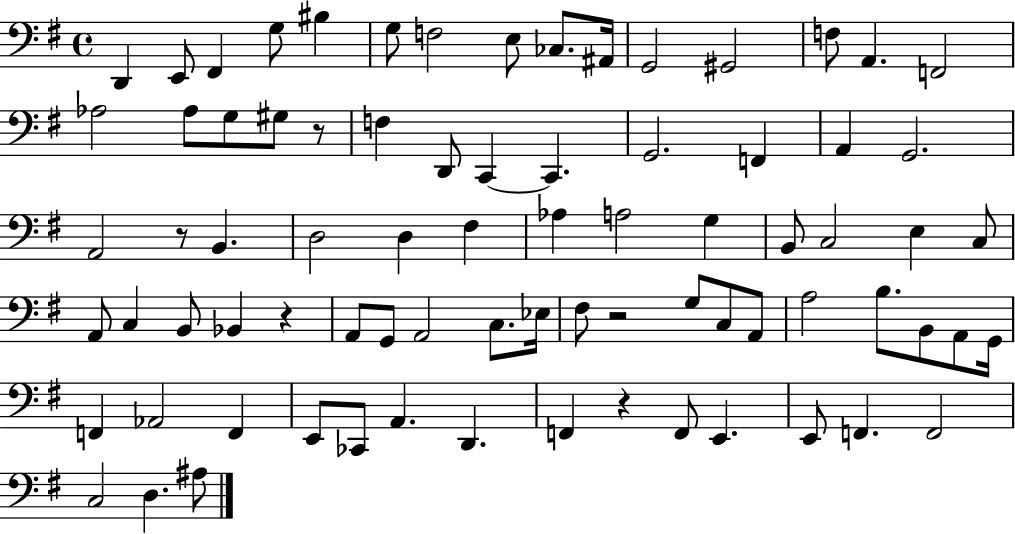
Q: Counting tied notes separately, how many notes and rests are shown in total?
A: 78